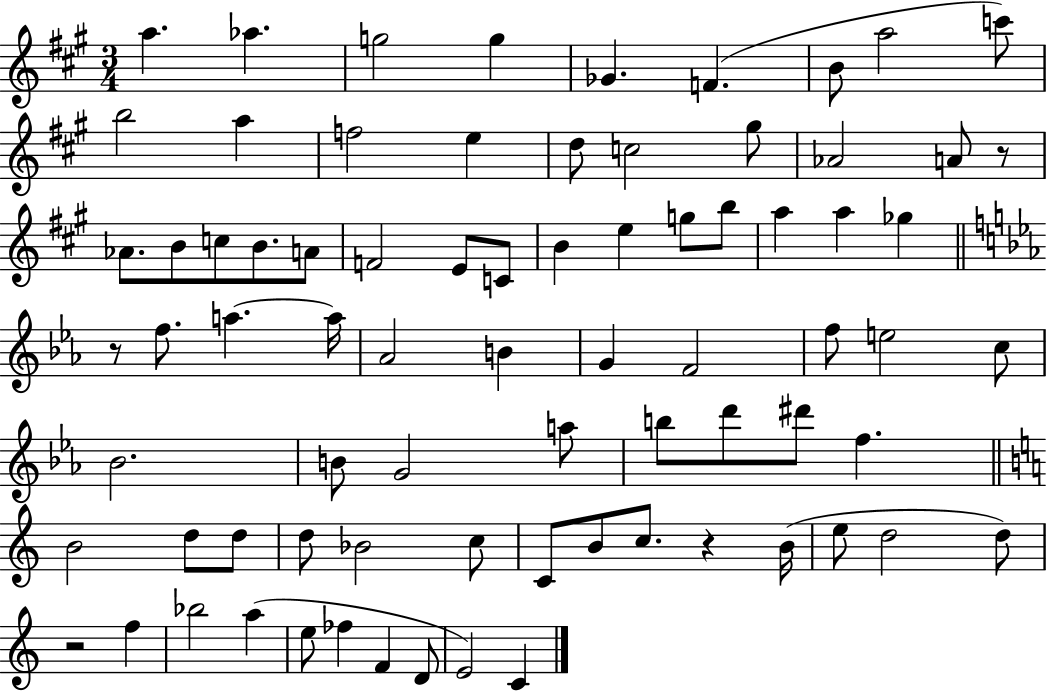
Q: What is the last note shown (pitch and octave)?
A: C4